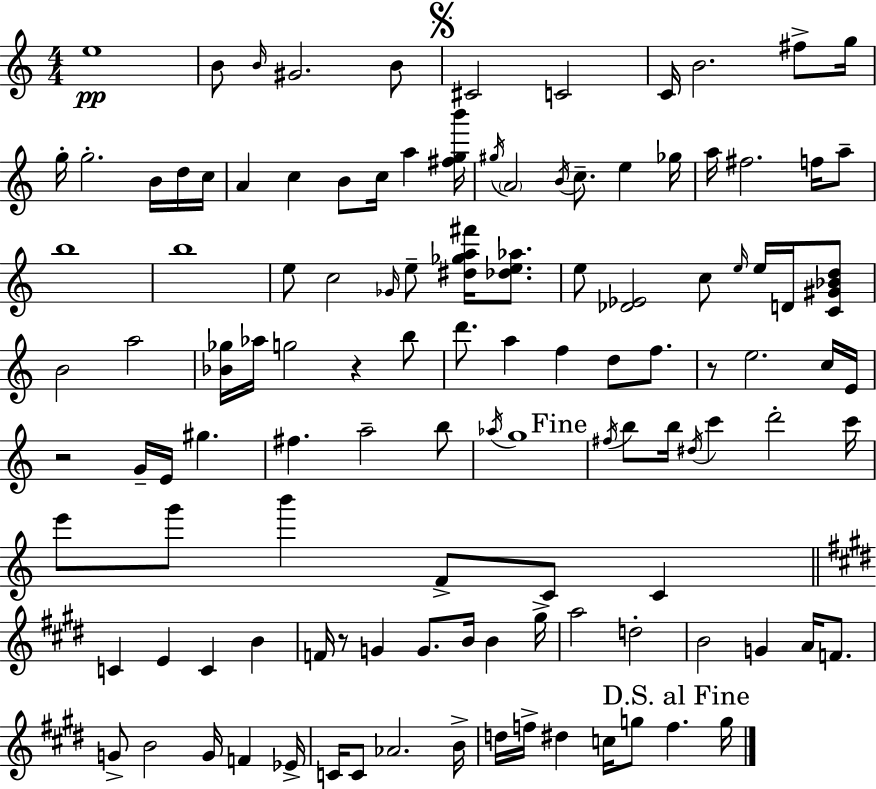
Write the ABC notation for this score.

X:1
T:
M:4/4
L:1/8
K:Am
!pp!e8 | B {B/2} ^G6 B !segno!| ^C4 =C4 | C/2 B6 !accent!^f g/2 |
.g/2 .g6 B/2 d/2 c/2 | A2 c2 B c/2 a2 [^fgb']/2 | {/^g/2} A4 {/B/2} !tenuto!c3/2 e2 _g/2 | a/2 ^f6 =f/2 !tenuto!a |
b8 | b8 | e c4 {_G/2} !tenuto!e [^d_ga^f']/2 [_de_a]3/2 | e [_D_E]4 c {=e/2} =e/2 =D/2 [C^G_B=d] |
B4 a4 | [_B_g]/2 _a/2 =g4 z2 =b | d'3/2 a2 f2 d f3/2 | z e6 c/2 E/2 |
z4 !tenuto!G/2 E/2 ^g3 | ^f3 !tenuto!a4 b | {/_a/2} g8 "^Fine"| {/^f/2} b b/2 {/^d/2} c'2 .=d'4 c'/2 |
e' g' b'2 !accent!F C C2 ||
K:E
=C2 E2 =C2 B2 | =F/2 z =G2 =G3/2 B/2 B2 !accent!^g/2 | a4 .=d4 | B4 =G2 A/2 =F3/2 |
!accent!=G B4 =G/2 =F2 !accent!_E/2 | =C/2 =C _A6 !accent!B/2 | =d/2 !accent!=f/2 ^d2 =c/2 =g =f3 =g/2 "^D.S. al Fine"|]